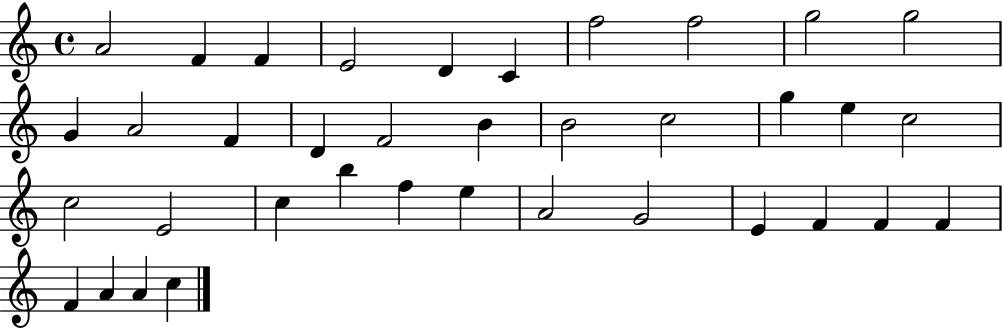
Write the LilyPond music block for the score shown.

{
  \clef treble
  \time 4/4
  \defaultTimeSignature
  \key c \major
  a'2 f'4 f'4 | e'2 d'4 c'4 | f''2 f''2 | g''2 g''2 | \break g'4 a'2 f'4 | d'4 f'2 b'4 | b'2 c''2 | g''4 e''4 c''2 | \break c''2 e'2 | c''4 b''4 f''4 e''4 | a'2 g'2 | e'4 f'4 f'4 f'4 | \break f'4 a'4 a'4 c''4 | \bar "|."
}